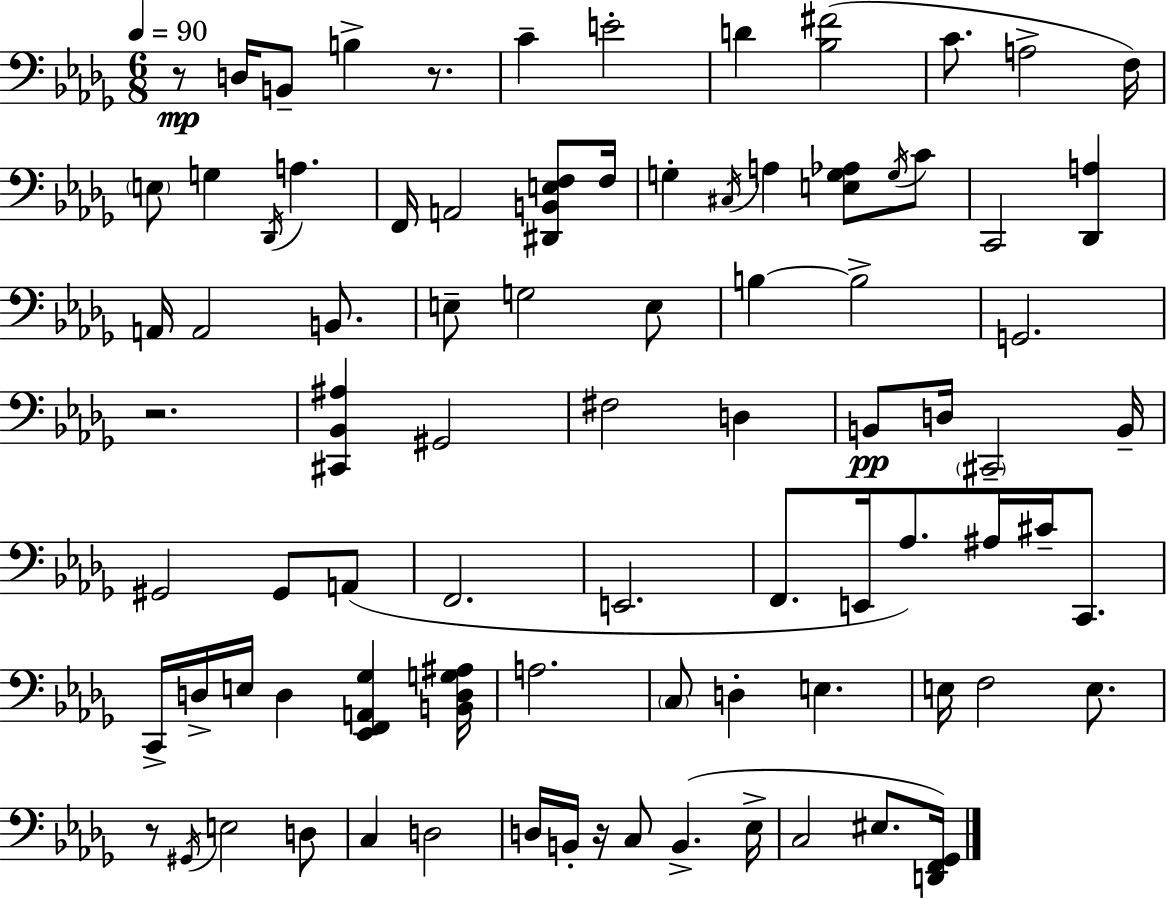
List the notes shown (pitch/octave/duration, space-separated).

R/e D3/s B2/e B3/q R/e. C4/q E4/h D4/q [Bb3,F#4]/h C4/e. A3/h F3/s E3/e G3/q {Db2/s} A3/q. F2/s A2/h [D#2,B2,E3,F3]/e F3/s G3/q {C#3/s} A3/q [E3,G3,Ab3]/e {G3/s} C4/e C2/h [Db2,A3]/q A2/s A2/h B2/e. E3/e G3/h E3/e B3/q B3/h G2/h. R/h. [C#2,Bb2,A#3]/q G#2/h F#3/h D3/q B2/e D3/s C#2/h B2/s G#2/h G#2/e A2/e F2/h. E2/h. F2/e. E2/s Ab3/e. A#3/s C#4/s C2/e. C2/s D3/s E3/s D3/q [Eb2,F2,A2,Gb3]/q [B2,D3,G3,A#3]/s A3/h. C3/e D3/q E3/q. E3/s F3/h E3/e. R/e {G#2/s} E3/h D3/e C3/q D3/h D3/s B2/s R/s C3/e B2/q. Eb3/s C3/h E#3/e. [D2,F2,Gb2]/s